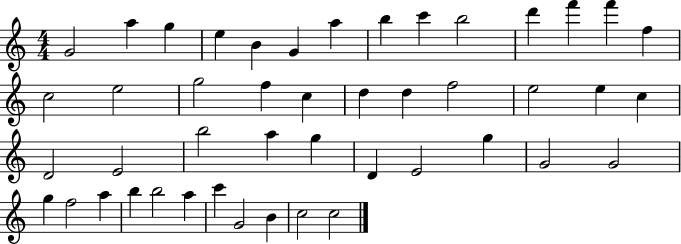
X:1
T:
M:4/4
L:1/8
K:C
G4 a2 g2 | e2 B2 G2 a2 | b2 c'2 b4 | d'2 f'2 f'2 f2 |
c4 e4 | g4 f2 c2 | d2 d2 f4 | e4 e2 c2 |
D4 E4 | b4 a2 g2 | D2 E4 g2 | G4 G4 |
g2 f4 a2 | b2 b4 a2 | c'2 G4 B2 | c4 c4 |]